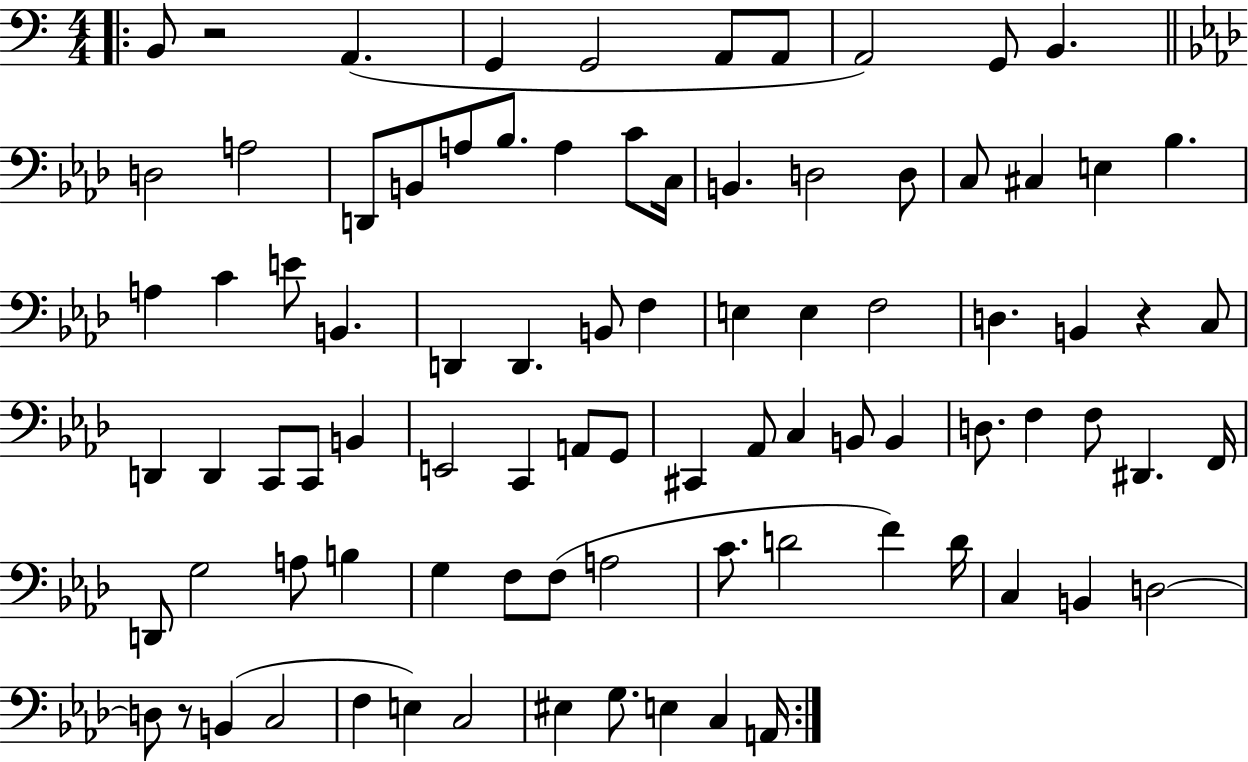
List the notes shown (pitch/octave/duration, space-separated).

B2/e R/h A2/q. G2/q G2/h A2/e A2/e A2/h G2/e B2/q. D3/h A3/h D2/e B2/e A3/e Bb3/e. A3/q C4/e C3/s B2/q. D3/h D3/e C3/e C#3/q E3/q Bb3/q. A3/q C4/q E4/e B2/q. D2/q D2/q. B2/e F3/q E3/q E3/q F3/h D3/q. B2/q R/q C3/e D2/q D2/q C2/e C2/e B2/q E2/h C2/q A2/e G2/e C#2/q Ab2/e C3/q B2/e B2/q D3/e. F3/q F3/e D#2/q. F2/s D2/e G3/h A3/e B3/q G3/q F3/e F3/e A3/h C4/e. D4/h F4/q D4/s C3/q B2/q D3/h D3/e R/e B2/q C3/h F3/q E3/q C3/h E#3/q G3/e. E3/q C3/q A2/s